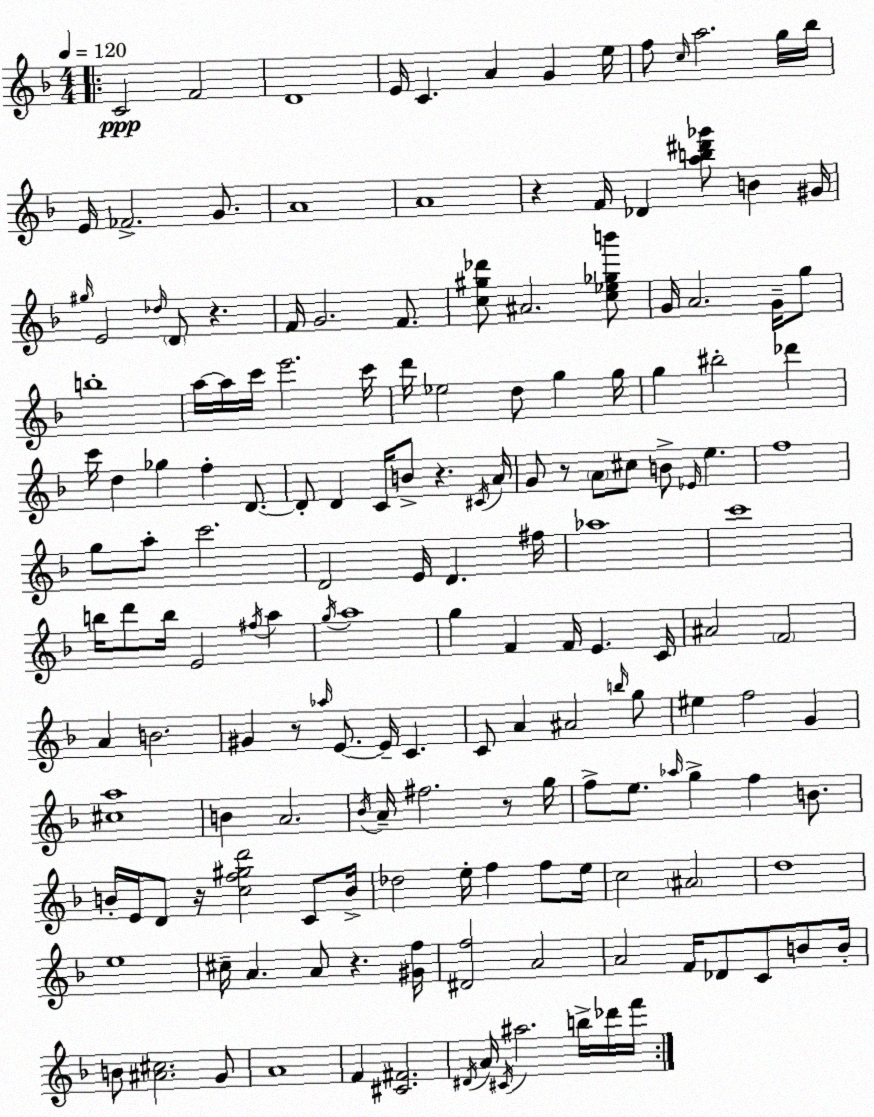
X:1
T:
M:4/4
L:1/8
Q:1/4=120
K:Dm
|: !ppp!C4 F4 | D8 | E/2 C3 A2 G2 e/2 | f {c/2} a6 g/2 b/2 |
E/2 !accent!_F6 G3/2 | A8 | A8 | z2 F/2 _D2 [a=b^d'_g'] =B2 ^G/2 |
{^g/2} E4 {_d/2} =D z3 | F/2 G6 F3/2 | [c^g_d'] ^A6 [c_e_g=b'] | G/2 A6 !tenuto!G/2 g |
.=b8 | a/2- a/2 c'/2 e'6 c'/2 | d'/2 _e4 d g2 g/2 | g2 .^b4 _d'2 |
c'/2 d2 _g2 .f2 D3/2- | .D D2 C/2 !accent!=B z3 {/^C/2} A/2 | G z A ^c !accent!=B {_E/2} =e3 | f8 |
g .a c'6 | D4 E/2 D3 ^f/2 | _a8 | c'8 |
=b/2 d' =b/2 E4 {/^f/2} a2 | {/g/2} a8 | g2 F2 F/2 E3 C/2 | ^A4 F4 |
A2 =B6 | ^G2 z {_a/2} E3/2- !tenuto!E/2 C3 | C A2 ^A4 {=b/2} g | ^e2 f4 G2 |
[^ca]8 | =B2 A6 | {/B/2} !tenuto!A/2 ^f6 z g/2 | !accent!f e3/2 {_a/2} !accent!g2 f2 =B3/2 |
.=B/2 E/2 D z/2 [cf^gd']4 C !accent!=B/2 | _d4 .e/2 f2 f e/2 | c4 ^A4 | d8 |
e8 | !tenuto!^c/2 A3 A z3 [^Gf]/2 | [^Df]4 A4 | A4 F/2 _D C =B .=B/2 |
=B [^A^c]6 G | A8 | F2 [^C^F]6 | {/^D/2} A/2 {/^C/2} ^a6 !accent!=b/2 _d'/2 f'/2 :|